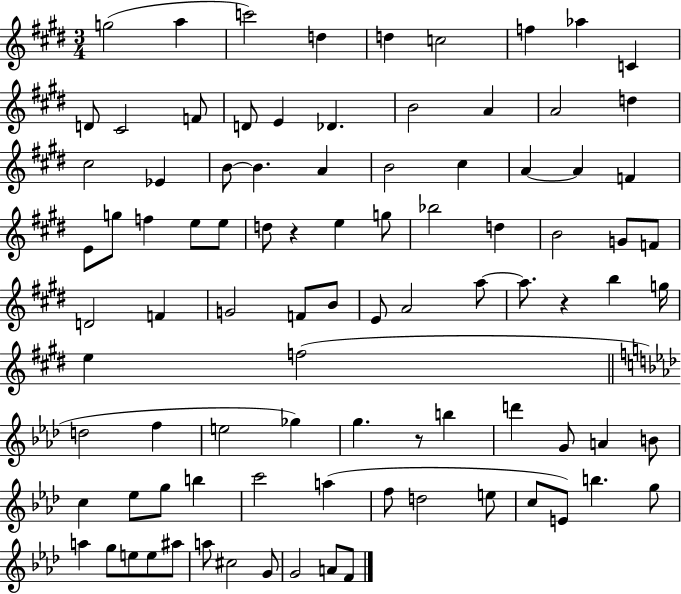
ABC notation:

X:1
T:
M:3/4
L:1/8
K:E
(=g4 a2 | =c'4) =d2 | =d2 =c4 | =f2 _a2 =C2 |
=D C4 =F | =D E2 _D3 | B4 A2 | A4 =d2 |
c4 _E2 | B- B3 A2 | B4 c2 | A2- A2 =F2 |
E =g =f2 e e | =d z2 e2 =g | _b4 =d2 | B4 =G =F |
=D4 =F2 | =G4 =F B | E A4 a- | a3/2 z2 b2 =g/2 |
e2 (=f4 ||
K:Ab
=d4 f2 | =e4 _g2) | g3 z =b2 | =d'2 G =A2 =B |
c2 e g =b2 | c'4 (=a2 | f =d4 =e | c =E) =b3 g |
=a2 g =e =e ^a | =a ^c4 G | G4 =A F |]